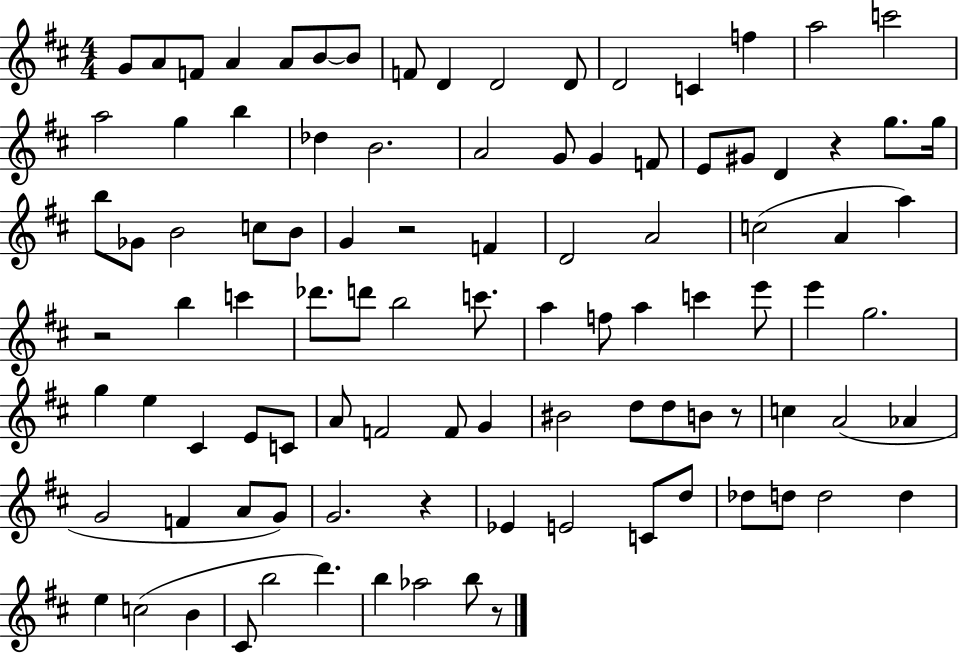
G4/e A4/e F4/e A4/q A4/e B4/e B4/e F4/e D4/q D4/h D4/e D4/h C4/q F5/q A5/h C6/h A5/h G5/q B5/q Db5/q B4/h. A4/h G4/e G4/q F4/e E4/e G#4/e D4/q R/q G5/e. G5/s B5/e Gb4/e B4/h C5/e B4/e G4/q R/h F4/q D4/h A4/h C5/h A4/q A5/q R/h B5/q C6/q Db6/e. D6/e B5/h C6/e. A5/q F5/e A5/q C6/q E6/e E6/q G5/h. G5/q E5/q C#4/q E4/e C4/e A4/e F4/h F4/e G4/q B#4/h D5/e D5/e B4/e R/e C5/q A4/h Ab4/q G4/h F4/q A4/e G4/e G4/h. R/q Eb4/q E4/h C4/e D5/e Db5/e D5/e D5/h D5/q E5/q C5/h B4/q C#4/e B5/h D6/q. B5/q Ab5/h B5/e R/e